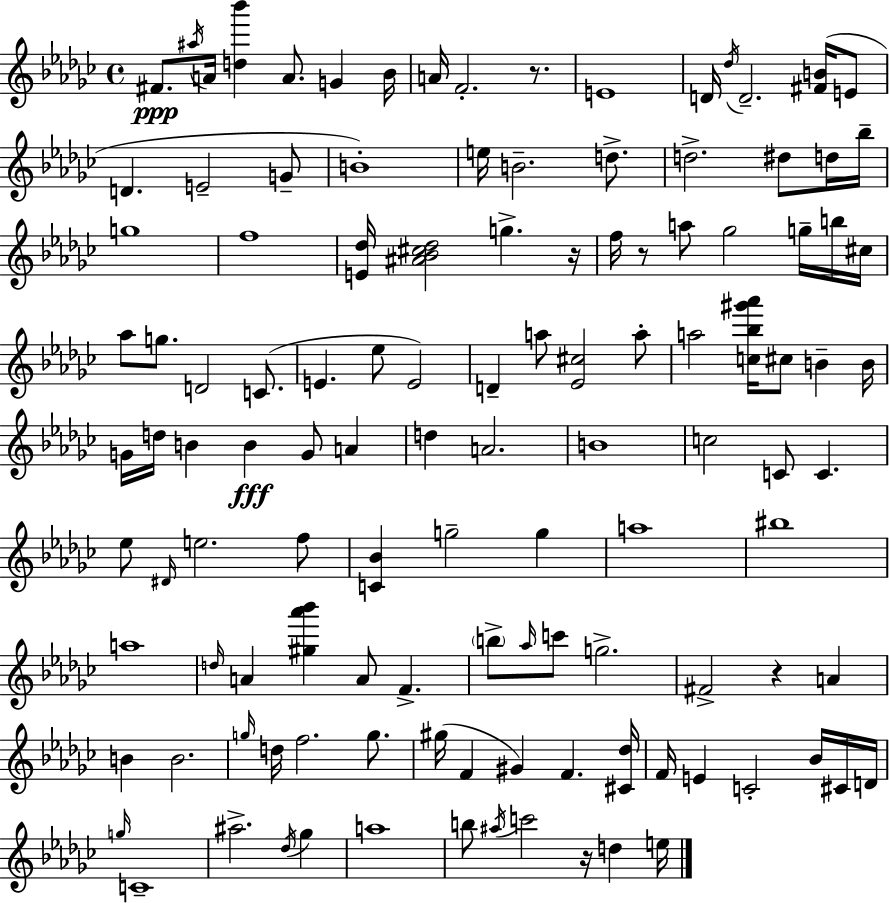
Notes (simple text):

F#4/e. {A#5/s} A4/s [D5,Bb6]/q A4/e. G4/q Bb4/s A4/s F4/h. R/e. E4/w D4/s {Db5/s} D4/h. [F#4,B4]/s E4/e D4/q. E4/h G4/e B4/w E5/s B4/h. D5/e. D5/h. D#5/e D5/s Bb5/s G5/w F5/w [E4,Db5]/s [A#4,Bb4,C#5,Db5]/h G5/q. R/s F5/s R/e A5/e Gb5/h G5/s B5/s C#5/s Ab5/e G5/e. D4/h C4/e. E4/q. Eb5/e E4/h D4/q A5/e [Eb4,C#5]/h A5/e A5/h [C5,Bb5,G#6,Ab6]/s C#5/e B4/q B4/s G4/s D5/s B4/q B4/q G4/e A4/q D5/q A4/h. B4/w C5/h C4/e C4/q. Eb5/e {D#4/s} E5/h. F5/e [C4,Bb4]/q G5/h G5/q A5/w B#5/w A5/w {D5/s} A4/q [G#5,Ab6,Bb6]/q A4/e F4/q. B5/e {Ab5/s} C6/e G5/h. F#4/h R/q A4/q B4/q B4/h. {G5/s} D5/s F5/h. G5/e. G#5/s F4/q G#4/q F4/q. [C#4,Db5]/s F4/s E4/q C4/h Bb4/s C#4/s D4/s {G5/s} C4/w A#5/h. {Db5/s} Gb5/q A5/w B5/e {A#5/s} C6/h R/s D5/q E5/s